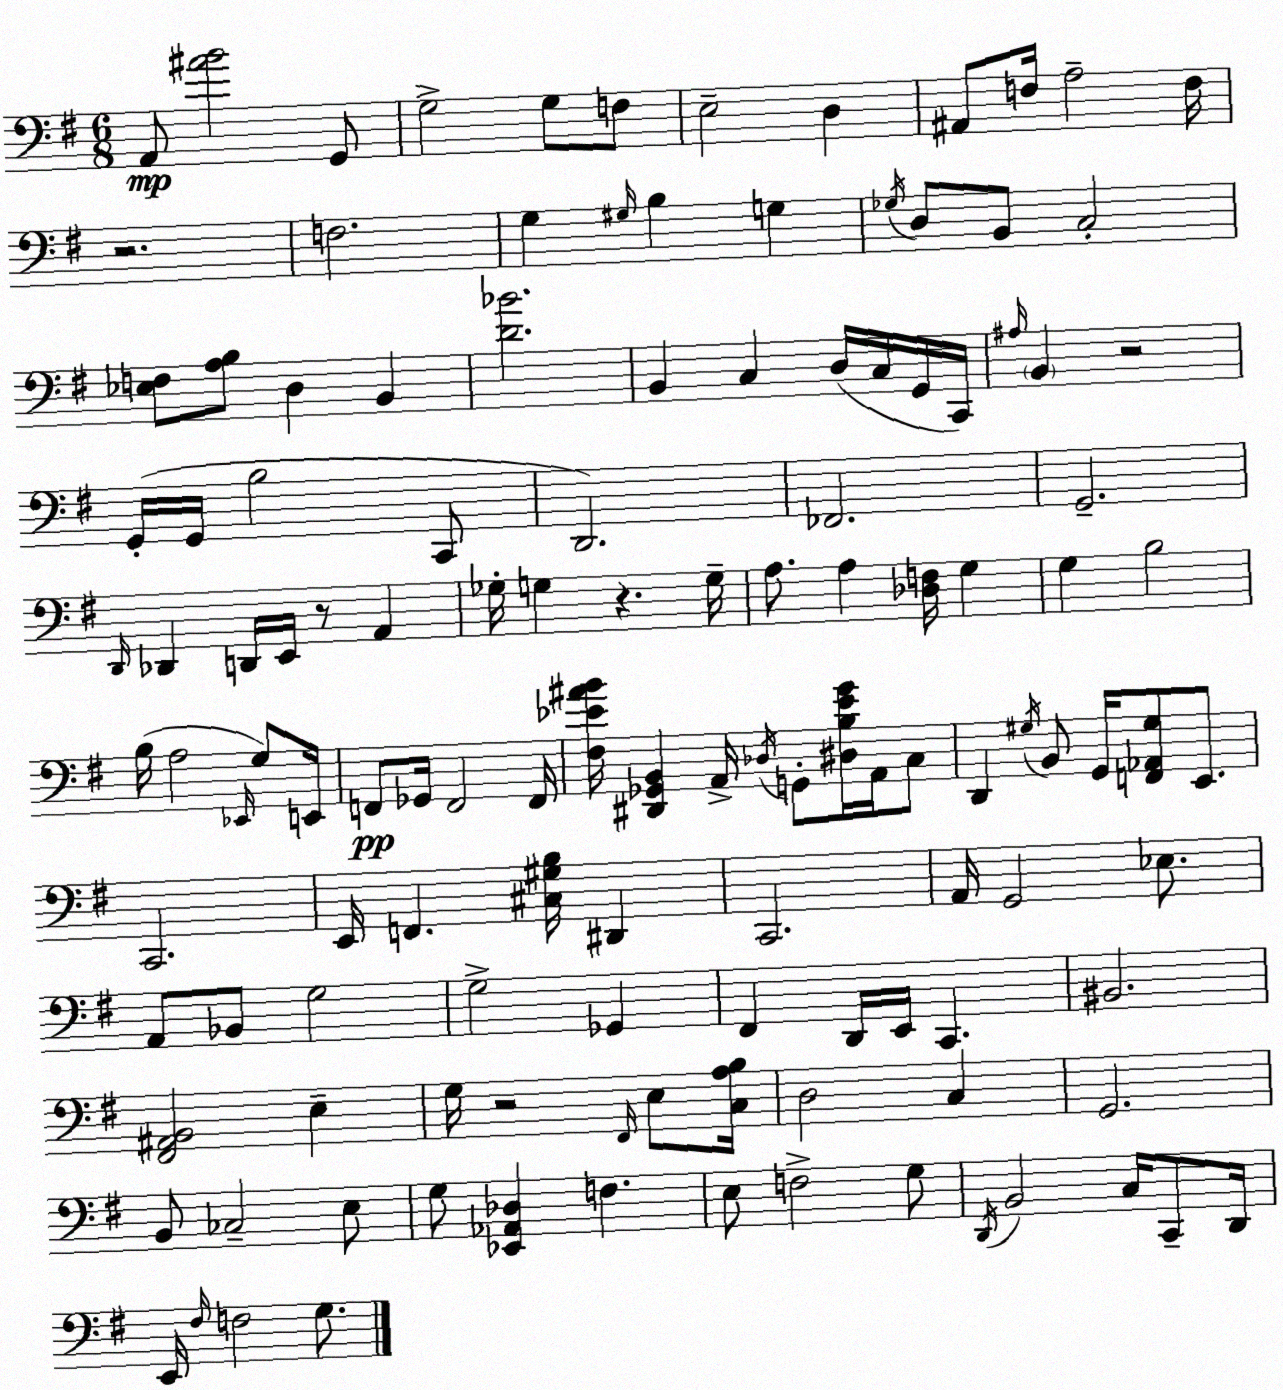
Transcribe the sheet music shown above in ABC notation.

X:1
T:
M:6/8
L:1/8
K:Em clef=bass
!mp!A,, [^AB]4 G,, | !accent!G,4 G, =F, | !tenuto!E,4 D,2 | ^A,, =F,/2 !tenuto!=A,4 =F,/2 |
z6 | =F,6 | G,2 {^G,/2} B,2 =G,2 | {/_G,/2} D, B,, .C,4 |
[_E,=F,] [A,B,] D,2 B,,2 | [D_B]6 | B,,2 C,2 (D,/2 C,/2 G,,/2 C,,/2) | {^A,/2} B,,2 z4 |
(.G,,/2 G,,/2 B,4 C,, | D,,6) | _F,,6 | !tenuto!G,,6 |
{D,,/2} _D,,2 =D,,/2 E,,/2 z A,,2 | ._G,/2 =G,2 z3 !tenuto!=G,/2 | A,3/2 A,2 [_D,=F,]/2 G,2 | G,2 B,4 |
(B,/2 A,4 {_E,,/2} G,) =E,,/2 | !pp!=F,, _G,,/2 =F,,4 =F,,/2 | [F,_E^AB]/2 [^D,,_G,,B,,]2 !accent!=A,,/2 {/_D,/2} .=G,, [^D,B,_E=G]/2 =A,,/2 C, | D,,2 {/^G,/2} B,, =G,,/2 [=F,,_A,,^G,] E,,3/2 |
C,,6 | E,,/2 =F,,3 [^C,^G,B,]/2 ^D,,2 | C,,6 | A,,/2 G,,4 _E,3/2 |
A,, _B,, G,4 | !accent!G,4 _G,,2 | F,,2 D,,/2 E,,/2 C,,3 | ^B,,6 |
[F,,^A,,B,,]4 !tenuto!E,2 | G,/2 z4 {F,,/2} E, [C,A,B,]/2 | D,4 C,2 | G,,6 |
B,, !tenuto!_C,4 E, | G, [_E,,_A,,_D,]2 =F,3 | E, !accent!=F,4 G, | {/D,,/2} B,,4 C,/2 !tenuto!C,, D,,/2 |
E,,/2 {F,/2} =F,4 G,3/2 |]